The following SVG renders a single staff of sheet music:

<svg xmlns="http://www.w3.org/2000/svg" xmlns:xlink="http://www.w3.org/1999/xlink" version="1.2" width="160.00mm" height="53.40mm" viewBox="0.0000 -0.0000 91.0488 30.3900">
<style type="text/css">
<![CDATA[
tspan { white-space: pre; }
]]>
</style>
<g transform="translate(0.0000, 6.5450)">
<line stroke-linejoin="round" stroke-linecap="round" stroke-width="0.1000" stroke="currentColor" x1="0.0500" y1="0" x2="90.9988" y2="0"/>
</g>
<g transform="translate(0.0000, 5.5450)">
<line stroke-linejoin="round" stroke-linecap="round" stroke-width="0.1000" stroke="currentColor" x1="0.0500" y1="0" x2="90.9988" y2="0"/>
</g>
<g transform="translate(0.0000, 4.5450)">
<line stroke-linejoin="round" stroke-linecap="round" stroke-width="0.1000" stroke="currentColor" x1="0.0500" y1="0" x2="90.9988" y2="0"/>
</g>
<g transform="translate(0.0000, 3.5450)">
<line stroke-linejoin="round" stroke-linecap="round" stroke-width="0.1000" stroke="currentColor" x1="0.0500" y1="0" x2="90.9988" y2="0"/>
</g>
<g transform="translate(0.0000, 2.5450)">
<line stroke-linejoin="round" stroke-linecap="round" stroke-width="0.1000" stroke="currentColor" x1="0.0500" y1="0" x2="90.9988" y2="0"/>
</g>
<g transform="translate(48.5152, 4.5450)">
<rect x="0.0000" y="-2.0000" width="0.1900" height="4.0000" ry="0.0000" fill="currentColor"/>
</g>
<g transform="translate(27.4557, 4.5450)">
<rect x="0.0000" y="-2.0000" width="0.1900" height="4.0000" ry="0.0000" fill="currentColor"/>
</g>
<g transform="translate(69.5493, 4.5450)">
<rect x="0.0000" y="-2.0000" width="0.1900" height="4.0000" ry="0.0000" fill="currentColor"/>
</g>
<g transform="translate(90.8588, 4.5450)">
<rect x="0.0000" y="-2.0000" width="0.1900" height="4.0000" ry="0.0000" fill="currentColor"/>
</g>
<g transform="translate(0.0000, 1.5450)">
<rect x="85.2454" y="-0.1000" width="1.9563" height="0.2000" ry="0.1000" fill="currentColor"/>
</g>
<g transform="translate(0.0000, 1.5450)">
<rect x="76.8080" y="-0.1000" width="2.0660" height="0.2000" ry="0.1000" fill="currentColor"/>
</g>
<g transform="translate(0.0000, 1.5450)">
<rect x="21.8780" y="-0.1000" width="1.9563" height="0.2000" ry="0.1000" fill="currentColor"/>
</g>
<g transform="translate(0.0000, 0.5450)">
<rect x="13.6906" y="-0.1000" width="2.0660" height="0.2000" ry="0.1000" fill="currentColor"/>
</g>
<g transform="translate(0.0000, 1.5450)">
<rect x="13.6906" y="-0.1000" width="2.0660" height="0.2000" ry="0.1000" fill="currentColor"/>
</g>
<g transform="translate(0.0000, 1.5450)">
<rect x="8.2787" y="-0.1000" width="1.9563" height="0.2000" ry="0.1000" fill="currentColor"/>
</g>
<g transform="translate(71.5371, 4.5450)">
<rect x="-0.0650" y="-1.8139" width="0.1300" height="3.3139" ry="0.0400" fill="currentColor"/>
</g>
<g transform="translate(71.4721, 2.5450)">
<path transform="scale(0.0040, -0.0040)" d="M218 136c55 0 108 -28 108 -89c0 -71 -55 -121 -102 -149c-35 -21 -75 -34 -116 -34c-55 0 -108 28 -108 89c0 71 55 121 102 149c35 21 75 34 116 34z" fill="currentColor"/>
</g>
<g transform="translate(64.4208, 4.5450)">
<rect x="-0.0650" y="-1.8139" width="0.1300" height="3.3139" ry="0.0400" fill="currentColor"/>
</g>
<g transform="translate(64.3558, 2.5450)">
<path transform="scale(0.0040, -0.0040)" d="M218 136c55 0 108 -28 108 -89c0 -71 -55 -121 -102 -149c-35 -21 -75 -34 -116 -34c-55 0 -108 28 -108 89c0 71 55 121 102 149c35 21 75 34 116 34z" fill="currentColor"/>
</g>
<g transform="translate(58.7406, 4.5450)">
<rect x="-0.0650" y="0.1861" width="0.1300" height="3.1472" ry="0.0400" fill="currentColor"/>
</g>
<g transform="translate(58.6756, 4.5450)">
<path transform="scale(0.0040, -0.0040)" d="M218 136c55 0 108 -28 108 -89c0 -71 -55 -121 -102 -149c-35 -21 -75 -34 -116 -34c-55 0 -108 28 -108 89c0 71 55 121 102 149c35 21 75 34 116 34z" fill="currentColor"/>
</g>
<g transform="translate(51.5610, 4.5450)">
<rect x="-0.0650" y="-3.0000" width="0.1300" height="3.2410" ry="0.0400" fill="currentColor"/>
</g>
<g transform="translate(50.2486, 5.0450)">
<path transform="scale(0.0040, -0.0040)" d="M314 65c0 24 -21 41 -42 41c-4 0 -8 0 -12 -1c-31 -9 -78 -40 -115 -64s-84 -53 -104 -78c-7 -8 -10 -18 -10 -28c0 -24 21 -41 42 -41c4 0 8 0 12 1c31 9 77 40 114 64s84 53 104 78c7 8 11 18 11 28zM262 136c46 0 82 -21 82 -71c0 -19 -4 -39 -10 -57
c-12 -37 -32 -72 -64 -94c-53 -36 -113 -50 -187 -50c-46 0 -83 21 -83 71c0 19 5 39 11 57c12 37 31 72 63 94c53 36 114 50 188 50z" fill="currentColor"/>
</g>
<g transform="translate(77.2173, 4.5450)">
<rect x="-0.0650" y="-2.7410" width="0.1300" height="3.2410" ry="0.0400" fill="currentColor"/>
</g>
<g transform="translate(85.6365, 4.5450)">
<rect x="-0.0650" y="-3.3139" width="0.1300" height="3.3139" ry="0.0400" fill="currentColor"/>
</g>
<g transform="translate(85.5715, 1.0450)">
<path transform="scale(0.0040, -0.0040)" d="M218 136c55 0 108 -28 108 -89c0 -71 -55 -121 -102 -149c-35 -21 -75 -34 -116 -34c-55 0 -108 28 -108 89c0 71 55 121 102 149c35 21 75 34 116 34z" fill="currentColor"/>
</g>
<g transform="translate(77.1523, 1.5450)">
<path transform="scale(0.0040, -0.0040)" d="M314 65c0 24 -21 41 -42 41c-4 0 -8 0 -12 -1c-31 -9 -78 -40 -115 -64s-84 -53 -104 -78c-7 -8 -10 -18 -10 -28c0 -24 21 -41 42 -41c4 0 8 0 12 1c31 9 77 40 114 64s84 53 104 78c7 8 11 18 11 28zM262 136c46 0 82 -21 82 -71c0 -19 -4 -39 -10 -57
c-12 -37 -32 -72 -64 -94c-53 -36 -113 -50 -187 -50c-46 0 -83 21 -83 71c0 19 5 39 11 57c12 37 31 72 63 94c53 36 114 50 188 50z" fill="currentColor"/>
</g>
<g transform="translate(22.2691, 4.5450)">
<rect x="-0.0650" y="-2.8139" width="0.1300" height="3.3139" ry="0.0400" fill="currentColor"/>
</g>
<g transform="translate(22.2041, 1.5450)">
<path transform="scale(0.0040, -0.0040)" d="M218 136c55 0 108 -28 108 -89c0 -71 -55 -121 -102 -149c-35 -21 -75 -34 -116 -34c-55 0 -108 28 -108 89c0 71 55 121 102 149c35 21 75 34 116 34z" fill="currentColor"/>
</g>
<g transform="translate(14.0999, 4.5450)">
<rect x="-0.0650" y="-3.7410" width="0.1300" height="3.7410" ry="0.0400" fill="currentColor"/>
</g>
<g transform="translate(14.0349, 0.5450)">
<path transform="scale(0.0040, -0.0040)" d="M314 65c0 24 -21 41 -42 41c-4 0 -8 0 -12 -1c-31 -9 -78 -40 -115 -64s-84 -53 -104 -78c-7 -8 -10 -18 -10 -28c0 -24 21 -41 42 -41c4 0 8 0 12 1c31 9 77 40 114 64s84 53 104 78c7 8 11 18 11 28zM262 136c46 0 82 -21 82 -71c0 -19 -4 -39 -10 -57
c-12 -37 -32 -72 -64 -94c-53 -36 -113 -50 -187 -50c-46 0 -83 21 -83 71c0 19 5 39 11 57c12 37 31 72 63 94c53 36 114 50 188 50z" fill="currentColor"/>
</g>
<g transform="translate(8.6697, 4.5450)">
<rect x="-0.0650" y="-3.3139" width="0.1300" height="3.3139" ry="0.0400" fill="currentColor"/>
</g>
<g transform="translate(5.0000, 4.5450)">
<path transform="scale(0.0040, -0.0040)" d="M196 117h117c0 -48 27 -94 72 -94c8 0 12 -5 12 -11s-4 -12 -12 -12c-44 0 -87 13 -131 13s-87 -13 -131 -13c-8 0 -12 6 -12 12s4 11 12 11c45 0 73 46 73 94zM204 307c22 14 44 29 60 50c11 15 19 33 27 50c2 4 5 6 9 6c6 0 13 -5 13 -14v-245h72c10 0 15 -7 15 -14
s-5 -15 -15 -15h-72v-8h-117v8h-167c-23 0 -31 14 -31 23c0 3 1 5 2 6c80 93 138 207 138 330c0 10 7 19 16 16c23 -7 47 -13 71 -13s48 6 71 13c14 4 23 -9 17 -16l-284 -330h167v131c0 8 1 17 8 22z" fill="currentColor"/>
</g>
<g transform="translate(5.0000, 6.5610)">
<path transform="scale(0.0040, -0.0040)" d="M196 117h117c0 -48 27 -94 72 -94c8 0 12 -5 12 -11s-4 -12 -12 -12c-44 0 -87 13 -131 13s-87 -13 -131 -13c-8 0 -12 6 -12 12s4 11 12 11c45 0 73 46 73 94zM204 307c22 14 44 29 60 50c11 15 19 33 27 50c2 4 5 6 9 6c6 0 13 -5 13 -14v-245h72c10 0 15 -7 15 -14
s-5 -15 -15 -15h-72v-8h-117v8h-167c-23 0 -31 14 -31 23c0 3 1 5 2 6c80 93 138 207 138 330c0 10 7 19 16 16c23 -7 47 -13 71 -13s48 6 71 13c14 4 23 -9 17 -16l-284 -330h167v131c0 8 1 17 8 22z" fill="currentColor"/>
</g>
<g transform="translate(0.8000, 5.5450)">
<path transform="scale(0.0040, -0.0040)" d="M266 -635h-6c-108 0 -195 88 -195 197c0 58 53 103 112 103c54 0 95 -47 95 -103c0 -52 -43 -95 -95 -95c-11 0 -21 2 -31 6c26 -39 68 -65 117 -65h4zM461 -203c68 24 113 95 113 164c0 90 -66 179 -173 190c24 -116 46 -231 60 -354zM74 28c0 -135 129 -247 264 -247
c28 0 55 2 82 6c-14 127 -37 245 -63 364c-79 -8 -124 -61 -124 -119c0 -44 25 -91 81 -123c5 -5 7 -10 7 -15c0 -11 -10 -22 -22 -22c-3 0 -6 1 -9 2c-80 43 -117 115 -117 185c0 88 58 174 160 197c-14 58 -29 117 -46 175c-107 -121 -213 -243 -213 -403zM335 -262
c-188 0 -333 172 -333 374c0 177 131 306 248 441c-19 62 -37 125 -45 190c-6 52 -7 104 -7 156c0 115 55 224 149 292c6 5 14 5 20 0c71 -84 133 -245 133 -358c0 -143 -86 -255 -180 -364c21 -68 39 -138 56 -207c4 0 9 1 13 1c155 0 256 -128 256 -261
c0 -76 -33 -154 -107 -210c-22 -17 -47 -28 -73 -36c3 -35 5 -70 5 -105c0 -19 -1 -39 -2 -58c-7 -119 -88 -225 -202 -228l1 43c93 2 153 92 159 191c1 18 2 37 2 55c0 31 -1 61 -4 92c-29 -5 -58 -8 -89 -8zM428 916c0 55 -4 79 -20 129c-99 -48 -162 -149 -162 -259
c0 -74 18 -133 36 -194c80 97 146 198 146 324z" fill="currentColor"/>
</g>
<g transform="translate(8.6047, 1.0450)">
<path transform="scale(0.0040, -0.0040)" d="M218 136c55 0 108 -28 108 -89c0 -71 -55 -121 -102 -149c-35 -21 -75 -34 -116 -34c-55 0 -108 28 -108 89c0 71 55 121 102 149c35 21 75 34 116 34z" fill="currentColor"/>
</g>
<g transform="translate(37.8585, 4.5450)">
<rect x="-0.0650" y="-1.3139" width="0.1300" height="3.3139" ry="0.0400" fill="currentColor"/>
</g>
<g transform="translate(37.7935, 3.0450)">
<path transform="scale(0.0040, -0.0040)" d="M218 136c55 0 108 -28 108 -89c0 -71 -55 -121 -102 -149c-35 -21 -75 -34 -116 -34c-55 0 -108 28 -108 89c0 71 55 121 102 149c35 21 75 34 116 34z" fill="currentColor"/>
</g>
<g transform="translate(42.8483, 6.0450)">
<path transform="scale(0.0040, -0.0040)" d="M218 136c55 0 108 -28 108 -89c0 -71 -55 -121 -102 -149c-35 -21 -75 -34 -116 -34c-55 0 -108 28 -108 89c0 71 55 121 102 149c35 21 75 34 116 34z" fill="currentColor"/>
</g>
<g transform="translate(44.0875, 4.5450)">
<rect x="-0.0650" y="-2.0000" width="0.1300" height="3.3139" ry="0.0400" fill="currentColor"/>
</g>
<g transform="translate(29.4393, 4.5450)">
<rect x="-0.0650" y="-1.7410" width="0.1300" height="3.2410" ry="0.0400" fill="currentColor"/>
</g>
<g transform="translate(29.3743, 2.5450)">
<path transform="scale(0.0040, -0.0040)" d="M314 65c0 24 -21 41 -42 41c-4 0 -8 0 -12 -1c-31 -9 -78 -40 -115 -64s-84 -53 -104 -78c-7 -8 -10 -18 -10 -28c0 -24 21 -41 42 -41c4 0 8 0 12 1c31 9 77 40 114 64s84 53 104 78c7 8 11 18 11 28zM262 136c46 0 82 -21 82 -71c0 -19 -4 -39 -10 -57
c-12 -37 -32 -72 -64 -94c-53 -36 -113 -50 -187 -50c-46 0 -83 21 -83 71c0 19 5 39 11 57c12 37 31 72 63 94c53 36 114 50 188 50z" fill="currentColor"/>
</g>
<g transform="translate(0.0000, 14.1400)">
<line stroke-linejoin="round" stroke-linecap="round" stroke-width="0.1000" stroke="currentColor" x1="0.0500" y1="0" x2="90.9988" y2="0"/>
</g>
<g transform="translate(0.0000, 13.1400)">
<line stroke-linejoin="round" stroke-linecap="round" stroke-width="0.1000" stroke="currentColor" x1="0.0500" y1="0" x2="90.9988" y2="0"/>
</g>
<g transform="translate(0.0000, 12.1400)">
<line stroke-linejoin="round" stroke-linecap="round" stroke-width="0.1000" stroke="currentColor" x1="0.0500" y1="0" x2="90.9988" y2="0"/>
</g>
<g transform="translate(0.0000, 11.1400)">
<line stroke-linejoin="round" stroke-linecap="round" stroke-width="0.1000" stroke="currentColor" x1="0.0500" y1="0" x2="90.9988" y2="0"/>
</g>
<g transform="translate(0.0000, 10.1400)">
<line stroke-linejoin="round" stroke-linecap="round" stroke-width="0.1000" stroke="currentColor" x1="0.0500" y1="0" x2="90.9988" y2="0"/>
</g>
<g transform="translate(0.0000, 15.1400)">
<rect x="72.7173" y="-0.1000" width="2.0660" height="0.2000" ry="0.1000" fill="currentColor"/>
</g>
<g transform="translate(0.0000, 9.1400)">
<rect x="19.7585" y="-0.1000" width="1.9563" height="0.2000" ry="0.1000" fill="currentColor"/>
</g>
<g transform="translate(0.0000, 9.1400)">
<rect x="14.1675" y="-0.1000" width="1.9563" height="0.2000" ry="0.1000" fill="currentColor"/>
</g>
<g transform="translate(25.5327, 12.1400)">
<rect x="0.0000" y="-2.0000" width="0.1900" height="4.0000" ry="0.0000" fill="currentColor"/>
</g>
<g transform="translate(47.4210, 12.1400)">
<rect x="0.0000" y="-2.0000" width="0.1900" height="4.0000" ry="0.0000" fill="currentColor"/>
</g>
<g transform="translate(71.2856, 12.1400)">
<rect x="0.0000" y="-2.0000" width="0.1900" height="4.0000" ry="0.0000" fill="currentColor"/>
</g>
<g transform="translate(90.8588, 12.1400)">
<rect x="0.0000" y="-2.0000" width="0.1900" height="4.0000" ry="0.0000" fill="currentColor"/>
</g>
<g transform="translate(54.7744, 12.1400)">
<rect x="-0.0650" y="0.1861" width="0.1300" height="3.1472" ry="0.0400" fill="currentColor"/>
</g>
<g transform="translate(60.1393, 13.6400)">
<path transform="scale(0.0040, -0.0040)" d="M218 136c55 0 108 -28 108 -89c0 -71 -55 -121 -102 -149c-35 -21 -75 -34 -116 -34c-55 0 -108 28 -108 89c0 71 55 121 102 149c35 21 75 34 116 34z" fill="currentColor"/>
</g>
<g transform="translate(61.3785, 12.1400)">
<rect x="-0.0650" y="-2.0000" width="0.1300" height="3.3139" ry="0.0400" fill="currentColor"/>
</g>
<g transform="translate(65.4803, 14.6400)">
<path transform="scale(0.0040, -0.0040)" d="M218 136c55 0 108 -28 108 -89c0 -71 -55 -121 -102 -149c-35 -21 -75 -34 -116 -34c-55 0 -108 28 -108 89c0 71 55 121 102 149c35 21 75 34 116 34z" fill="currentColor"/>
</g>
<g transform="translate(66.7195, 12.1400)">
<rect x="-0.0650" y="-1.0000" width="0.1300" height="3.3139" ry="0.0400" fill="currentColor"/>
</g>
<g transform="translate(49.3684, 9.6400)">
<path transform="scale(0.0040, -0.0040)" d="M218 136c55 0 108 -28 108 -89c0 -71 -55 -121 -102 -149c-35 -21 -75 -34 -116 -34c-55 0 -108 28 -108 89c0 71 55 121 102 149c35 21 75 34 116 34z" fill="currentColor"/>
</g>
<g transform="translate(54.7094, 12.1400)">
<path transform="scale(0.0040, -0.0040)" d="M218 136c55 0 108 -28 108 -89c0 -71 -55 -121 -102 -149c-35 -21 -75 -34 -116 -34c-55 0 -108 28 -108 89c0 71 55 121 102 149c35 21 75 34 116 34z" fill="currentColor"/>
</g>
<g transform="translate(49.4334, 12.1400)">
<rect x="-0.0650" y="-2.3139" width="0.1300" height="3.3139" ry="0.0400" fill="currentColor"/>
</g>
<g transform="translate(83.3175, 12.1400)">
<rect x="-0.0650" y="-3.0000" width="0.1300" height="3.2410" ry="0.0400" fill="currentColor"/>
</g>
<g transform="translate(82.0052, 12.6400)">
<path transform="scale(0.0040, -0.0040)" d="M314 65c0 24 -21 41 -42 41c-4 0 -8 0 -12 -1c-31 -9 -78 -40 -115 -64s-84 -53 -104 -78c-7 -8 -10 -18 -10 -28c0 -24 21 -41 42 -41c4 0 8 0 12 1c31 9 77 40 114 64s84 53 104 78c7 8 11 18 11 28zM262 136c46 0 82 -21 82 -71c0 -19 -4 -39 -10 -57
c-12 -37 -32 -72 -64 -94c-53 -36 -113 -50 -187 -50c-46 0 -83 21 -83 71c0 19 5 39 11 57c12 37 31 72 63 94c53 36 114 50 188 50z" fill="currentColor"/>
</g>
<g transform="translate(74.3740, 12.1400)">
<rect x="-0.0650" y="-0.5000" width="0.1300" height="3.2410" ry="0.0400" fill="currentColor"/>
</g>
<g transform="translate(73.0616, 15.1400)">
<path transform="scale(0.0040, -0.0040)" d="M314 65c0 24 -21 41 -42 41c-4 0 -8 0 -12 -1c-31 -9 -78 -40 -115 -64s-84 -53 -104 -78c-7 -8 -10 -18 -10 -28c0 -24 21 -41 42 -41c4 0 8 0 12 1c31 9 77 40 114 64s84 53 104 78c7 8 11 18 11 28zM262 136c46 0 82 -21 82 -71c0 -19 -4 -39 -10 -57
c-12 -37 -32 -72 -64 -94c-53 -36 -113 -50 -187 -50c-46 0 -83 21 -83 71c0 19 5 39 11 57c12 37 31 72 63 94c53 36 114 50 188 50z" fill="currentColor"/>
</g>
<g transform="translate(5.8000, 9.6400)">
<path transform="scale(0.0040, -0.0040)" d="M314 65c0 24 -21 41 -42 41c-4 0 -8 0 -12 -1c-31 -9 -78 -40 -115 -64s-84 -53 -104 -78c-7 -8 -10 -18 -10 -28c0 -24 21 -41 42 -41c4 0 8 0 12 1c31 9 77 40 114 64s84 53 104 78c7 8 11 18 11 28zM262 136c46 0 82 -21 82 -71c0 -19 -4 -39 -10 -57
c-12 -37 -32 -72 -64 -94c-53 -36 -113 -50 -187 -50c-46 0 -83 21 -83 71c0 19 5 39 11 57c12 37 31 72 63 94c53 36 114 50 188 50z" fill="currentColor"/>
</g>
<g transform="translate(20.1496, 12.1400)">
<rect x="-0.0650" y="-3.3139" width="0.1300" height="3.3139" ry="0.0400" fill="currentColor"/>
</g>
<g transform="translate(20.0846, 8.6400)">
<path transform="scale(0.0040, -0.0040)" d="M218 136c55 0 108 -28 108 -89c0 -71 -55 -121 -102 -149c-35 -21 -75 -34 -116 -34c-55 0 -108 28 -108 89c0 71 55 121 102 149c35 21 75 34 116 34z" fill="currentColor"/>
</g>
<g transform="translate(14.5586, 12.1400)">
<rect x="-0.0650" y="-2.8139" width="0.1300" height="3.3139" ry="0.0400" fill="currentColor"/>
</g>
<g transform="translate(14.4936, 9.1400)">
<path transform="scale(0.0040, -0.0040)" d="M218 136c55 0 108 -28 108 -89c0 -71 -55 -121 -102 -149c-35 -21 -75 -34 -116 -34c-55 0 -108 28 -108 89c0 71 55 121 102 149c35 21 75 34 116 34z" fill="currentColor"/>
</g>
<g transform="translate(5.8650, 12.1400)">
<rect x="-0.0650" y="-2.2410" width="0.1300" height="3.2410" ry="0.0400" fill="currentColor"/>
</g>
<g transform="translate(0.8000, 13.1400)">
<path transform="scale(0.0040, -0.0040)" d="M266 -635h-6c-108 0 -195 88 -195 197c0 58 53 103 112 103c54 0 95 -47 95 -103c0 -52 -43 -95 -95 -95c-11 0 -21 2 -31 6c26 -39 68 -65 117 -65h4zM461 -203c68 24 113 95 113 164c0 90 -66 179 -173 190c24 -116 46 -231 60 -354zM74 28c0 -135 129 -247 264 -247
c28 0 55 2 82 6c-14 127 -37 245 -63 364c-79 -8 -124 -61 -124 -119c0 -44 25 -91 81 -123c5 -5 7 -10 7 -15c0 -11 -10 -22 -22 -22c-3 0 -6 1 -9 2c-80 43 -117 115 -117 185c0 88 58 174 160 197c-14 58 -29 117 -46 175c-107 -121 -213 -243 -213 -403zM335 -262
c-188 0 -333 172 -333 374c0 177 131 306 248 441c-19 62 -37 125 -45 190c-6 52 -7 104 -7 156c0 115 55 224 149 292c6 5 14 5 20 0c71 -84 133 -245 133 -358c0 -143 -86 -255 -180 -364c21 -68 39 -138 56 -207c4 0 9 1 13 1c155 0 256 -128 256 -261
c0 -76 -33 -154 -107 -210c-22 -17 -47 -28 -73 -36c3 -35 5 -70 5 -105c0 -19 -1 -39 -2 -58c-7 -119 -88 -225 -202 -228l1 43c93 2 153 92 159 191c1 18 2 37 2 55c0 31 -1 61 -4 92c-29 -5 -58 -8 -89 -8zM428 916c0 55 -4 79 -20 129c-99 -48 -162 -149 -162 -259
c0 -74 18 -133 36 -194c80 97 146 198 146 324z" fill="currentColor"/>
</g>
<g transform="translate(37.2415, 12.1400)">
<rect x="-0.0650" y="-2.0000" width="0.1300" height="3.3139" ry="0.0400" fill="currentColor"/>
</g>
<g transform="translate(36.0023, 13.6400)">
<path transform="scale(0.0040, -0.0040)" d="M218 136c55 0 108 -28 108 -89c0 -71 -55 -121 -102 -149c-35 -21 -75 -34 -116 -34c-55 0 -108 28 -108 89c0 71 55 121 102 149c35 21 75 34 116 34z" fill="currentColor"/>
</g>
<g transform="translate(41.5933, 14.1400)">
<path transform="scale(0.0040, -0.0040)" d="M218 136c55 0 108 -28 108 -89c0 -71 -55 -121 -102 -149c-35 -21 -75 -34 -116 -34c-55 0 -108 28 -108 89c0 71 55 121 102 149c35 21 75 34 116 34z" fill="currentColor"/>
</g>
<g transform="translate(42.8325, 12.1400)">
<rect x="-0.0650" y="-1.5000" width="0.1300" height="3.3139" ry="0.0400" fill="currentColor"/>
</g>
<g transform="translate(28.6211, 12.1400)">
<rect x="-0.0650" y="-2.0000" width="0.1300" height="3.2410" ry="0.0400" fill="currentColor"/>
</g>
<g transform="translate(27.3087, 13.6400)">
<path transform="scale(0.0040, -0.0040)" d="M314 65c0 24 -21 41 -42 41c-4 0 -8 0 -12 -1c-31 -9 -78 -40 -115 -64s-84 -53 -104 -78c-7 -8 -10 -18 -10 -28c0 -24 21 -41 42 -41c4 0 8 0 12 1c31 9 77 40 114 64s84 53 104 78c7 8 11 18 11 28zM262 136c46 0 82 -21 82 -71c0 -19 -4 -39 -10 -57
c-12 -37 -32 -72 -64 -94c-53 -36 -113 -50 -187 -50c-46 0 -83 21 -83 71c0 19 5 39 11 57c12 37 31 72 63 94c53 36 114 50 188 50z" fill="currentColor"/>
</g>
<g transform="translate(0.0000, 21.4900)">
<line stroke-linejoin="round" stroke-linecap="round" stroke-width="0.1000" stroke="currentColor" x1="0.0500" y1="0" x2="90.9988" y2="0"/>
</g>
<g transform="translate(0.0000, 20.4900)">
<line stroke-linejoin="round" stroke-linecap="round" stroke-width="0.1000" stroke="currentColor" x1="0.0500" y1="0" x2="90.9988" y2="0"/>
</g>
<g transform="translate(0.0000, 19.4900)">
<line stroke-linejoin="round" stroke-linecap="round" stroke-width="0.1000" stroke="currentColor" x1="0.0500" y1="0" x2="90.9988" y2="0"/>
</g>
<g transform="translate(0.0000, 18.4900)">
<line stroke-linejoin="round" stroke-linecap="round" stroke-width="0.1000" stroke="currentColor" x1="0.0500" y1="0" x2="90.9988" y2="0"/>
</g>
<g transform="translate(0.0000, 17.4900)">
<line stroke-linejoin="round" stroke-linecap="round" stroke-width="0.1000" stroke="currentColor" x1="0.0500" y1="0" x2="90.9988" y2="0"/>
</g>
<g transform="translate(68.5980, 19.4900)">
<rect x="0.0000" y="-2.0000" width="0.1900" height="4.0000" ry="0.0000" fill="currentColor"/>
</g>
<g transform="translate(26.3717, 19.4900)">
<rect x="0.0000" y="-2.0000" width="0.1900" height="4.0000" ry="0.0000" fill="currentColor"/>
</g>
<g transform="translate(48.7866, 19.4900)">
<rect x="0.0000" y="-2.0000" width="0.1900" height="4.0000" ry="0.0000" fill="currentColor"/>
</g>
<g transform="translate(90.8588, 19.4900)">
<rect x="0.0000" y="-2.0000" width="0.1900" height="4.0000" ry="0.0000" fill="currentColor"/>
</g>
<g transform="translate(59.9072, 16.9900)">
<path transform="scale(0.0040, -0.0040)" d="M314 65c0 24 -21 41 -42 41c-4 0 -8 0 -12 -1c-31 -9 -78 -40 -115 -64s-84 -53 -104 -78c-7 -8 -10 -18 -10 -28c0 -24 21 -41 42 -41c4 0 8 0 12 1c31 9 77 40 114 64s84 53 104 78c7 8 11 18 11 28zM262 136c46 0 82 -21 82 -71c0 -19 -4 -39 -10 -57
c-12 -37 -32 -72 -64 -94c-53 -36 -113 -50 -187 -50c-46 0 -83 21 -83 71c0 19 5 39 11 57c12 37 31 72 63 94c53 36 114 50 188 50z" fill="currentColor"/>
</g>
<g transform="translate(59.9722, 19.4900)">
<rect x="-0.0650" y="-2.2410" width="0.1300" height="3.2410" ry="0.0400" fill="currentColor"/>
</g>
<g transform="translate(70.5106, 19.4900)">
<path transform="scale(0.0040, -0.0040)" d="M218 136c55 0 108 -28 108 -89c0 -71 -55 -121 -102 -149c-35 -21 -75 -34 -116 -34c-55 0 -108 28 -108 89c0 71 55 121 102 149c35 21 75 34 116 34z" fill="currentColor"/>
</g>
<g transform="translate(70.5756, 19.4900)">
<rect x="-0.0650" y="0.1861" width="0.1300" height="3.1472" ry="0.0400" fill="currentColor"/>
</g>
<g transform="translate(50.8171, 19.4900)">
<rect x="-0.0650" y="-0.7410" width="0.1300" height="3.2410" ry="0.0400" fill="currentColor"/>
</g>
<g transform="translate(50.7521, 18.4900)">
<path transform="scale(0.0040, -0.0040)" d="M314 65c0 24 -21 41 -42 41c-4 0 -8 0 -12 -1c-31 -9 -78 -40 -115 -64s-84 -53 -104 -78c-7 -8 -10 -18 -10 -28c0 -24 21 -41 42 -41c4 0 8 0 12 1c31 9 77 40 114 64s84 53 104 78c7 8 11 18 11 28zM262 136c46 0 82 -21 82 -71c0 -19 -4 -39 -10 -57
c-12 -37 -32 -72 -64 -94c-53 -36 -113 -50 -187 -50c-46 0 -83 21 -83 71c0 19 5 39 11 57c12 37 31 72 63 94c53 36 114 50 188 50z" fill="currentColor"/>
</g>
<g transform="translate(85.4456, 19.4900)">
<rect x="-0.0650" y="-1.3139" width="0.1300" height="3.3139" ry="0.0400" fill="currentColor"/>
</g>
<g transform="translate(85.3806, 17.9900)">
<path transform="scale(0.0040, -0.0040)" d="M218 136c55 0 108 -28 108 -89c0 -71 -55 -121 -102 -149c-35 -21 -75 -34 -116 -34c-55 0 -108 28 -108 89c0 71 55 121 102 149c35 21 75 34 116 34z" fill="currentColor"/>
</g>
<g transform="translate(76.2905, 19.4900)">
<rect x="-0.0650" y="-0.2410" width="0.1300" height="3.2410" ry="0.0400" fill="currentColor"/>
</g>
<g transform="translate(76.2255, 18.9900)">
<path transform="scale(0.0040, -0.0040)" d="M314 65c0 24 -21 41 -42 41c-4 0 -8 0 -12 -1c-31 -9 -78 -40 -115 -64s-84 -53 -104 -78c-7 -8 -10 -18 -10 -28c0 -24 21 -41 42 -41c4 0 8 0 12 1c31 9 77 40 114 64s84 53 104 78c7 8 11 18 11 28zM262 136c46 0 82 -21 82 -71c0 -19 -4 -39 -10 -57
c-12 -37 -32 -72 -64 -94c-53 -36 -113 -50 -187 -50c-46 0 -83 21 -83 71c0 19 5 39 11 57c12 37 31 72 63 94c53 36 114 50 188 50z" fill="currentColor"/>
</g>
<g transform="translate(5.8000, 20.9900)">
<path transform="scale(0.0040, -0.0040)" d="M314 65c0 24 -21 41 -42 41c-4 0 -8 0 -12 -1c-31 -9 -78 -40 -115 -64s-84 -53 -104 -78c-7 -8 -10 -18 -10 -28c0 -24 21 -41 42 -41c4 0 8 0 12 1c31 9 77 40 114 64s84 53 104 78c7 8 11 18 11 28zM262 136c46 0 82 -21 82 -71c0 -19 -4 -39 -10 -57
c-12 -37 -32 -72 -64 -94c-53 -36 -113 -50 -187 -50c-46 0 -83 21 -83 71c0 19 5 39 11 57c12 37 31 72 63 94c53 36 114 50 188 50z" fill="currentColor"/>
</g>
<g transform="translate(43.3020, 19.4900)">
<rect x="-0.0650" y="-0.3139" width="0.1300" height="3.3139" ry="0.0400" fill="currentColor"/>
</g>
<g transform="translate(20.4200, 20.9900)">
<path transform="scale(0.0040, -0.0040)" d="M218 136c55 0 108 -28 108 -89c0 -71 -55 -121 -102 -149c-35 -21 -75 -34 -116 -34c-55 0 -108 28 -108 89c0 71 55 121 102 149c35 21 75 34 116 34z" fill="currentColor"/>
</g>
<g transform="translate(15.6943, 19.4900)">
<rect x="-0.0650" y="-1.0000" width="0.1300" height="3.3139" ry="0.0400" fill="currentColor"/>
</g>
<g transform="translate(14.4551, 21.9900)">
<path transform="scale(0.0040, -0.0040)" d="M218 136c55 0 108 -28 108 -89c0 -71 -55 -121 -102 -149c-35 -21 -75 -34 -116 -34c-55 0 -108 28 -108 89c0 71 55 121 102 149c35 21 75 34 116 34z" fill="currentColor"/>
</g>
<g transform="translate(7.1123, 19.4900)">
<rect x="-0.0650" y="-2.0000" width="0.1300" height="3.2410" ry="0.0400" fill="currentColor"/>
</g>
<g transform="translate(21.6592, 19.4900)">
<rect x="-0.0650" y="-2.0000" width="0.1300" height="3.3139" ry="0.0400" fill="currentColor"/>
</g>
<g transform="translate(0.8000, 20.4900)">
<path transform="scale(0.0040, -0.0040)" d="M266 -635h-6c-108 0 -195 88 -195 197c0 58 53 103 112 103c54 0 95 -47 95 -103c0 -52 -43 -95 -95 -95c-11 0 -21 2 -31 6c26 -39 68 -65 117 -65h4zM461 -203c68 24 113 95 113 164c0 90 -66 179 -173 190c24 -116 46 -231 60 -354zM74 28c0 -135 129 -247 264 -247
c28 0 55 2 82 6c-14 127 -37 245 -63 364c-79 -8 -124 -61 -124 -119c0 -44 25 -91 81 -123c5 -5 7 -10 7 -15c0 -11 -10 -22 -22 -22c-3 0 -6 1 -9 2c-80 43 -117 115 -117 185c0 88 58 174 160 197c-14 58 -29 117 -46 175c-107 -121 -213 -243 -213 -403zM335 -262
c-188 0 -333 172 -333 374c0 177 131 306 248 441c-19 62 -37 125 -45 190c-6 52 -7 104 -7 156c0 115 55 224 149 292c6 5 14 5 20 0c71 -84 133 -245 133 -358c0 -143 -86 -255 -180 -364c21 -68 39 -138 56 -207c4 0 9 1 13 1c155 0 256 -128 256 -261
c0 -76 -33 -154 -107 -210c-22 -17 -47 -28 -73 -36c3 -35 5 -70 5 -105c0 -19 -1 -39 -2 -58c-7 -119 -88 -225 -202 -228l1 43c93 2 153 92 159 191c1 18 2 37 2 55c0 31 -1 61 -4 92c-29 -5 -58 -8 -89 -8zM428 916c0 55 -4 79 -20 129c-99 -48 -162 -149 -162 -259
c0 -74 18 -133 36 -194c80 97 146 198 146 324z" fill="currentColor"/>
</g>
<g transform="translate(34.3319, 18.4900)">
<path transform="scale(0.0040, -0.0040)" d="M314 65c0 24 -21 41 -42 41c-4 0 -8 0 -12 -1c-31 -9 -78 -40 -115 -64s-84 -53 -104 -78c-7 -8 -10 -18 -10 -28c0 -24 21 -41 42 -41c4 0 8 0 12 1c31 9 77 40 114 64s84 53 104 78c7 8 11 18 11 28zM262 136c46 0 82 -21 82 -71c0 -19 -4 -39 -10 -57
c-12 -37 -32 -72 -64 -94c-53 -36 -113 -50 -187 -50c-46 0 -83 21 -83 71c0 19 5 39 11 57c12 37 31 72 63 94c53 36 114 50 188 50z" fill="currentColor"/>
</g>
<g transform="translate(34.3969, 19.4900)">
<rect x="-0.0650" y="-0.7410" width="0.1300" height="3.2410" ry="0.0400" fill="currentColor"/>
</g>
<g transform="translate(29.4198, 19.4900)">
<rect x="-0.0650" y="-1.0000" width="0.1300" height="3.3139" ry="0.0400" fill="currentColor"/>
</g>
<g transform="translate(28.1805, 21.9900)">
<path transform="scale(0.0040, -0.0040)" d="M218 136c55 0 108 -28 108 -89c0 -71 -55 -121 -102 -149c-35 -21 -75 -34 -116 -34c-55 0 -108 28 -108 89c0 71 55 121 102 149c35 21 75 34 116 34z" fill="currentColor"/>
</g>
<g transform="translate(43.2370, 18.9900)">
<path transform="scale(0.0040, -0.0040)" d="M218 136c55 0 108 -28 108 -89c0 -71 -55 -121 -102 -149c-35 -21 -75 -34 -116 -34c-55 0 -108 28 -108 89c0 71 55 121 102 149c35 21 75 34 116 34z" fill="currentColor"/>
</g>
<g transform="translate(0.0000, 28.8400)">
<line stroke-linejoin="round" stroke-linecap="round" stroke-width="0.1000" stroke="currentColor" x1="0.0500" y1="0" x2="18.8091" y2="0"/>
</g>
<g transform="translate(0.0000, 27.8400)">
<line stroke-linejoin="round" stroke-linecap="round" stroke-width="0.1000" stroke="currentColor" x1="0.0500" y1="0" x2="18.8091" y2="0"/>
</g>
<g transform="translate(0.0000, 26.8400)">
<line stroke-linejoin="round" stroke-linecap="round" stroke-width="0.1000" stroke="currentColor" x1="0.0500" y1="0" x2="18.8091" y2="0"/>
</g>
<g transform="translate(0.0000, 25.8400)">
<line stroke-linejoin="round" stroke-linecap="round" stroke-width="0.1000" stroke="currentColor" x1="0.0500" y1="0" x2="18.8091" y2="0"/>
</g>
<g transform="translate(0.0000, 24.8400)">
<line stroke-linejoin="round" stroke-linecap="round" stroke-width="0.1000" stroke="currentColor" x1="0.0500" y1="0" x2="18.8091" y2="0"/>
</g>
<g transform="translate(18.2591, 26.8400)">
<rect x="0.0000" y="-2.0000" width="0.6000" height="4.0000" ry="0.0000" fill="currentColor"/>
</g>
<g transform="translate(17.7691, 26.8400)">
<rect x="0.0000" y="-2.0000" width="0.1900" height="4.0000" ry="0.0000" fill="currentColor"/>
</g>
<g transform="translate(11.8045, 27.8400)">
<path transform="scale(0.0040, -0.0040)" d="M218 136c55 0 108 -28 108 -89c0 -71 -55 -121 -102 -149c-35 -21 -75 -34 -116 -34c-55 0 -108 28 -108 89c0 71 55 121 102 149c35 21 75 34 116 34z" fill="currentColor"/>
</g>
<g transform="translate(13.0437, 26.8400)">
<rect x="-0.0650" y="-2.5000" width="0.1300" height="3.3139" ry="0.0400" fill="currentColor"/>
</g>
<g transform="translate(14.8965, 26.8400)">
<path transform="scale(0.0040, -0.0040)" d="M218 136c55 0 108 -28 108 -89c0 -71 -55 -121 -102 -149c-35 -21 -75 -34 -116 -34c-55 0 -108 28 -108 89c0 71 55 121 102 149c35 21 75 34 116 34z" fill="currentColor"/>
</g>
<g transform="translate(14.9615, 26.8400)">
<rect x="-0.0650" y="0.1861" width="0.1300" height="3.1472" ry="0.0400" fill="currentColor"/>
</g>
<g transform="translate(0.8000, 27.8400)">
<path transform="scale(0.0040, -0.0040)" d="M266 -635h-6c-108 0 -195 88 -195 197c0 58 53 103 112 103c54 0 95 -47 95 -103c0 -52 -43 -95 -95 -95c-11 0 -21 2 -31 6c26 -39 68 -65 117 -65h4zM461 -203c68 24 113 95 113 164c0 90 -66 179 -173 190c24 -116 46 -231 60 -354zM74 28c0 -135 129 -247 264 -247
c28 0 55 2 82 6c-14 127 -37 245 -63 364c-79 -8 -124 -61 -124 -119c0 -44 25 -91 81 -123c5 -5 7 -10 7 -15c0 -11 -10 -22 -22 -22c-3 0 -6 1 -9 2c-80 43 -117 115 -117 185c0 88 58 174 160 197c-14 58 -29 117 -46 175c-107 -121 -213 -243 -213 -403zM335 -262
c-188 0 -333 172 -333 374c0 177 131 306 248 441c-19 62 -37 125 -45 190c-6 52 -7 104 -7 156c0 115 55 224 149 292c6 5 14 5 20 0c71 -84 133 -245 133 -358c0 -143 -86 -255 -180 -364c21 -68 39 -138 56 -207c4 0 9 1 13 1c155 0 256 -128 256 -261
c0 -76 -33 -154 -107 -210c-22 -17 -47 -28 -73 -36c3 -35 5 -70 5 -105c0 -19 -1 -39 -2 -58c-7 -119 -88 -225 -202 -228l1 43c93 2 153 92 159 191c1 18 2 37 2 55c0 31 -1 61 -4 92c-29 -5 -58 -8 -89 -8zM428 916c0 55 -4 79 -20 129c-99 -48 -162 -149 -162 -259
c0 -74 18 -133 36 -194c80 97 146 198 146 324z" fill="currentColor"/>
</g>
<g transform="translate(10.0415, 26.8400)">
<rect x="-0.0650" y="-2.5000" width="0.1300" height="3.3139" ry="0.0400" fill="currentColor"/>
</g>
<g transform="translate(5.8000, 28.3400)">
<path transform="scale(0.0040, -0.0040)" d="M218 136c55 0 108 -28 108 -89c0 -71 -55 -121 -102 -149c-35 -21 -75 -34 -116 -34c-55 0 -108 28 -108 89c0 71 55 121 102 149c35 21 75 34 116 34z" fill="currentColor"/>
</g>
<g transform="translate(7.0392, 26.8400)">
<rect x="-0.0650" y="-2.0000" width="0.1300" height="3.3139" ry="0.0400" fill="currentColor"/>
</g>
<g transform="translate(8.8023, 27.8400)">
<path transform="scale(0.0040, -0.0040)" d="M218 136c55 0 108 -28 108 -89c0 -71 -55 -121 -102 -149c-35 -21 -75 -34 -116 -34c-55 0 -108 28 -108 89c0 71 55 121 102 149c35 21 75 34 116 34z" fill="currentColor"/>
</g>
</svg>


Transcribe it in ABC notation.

X:1
T:
M:4/4
L:1/8
K:C
b2 c'4 a2 | f4 e2 F2 | A4 B2 f2 | f2 a4 b2 |
g4 a2 b2 | F4 F2 E2 | g2 B2 F2 D2 | C4 A4 |
F4 D2 F2 | D2 d4 c2 | d4 g4 | B2 c4 e2 |
F2 G2 G2 B2 |]